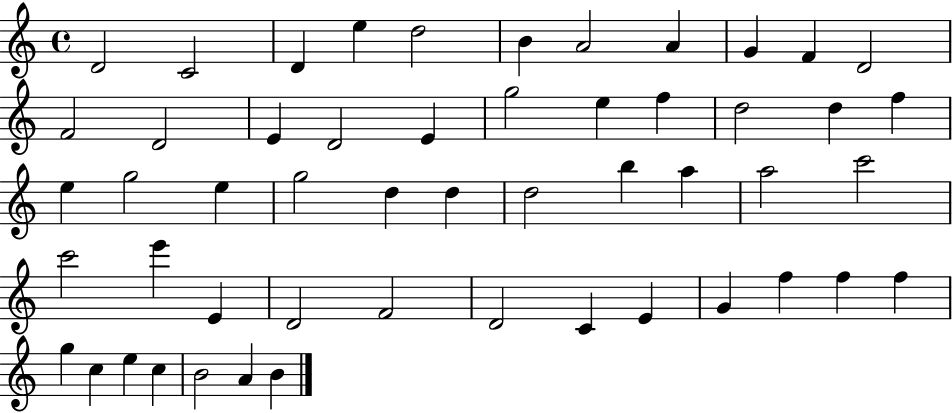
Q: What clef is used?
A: treble